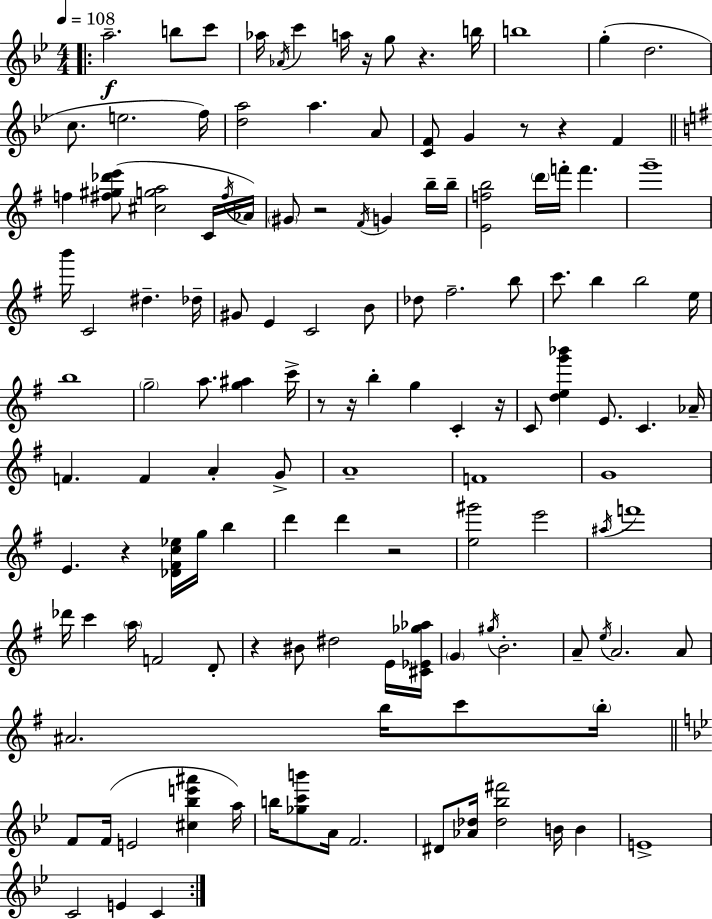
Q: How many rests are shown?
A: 11